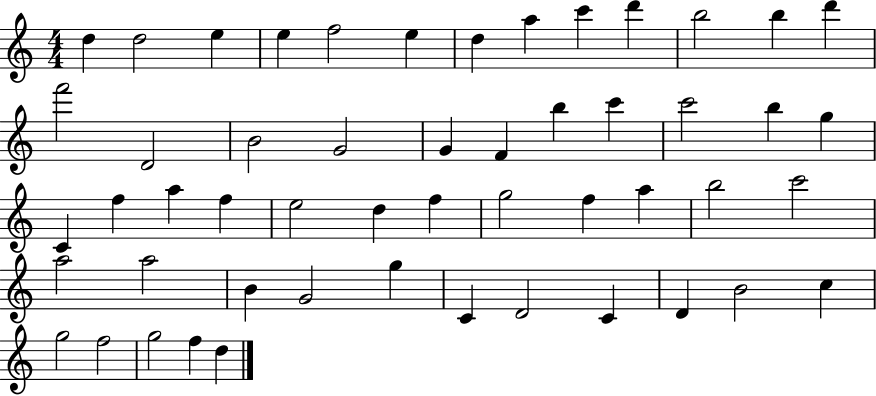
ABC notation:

X:1
T:
M:4/4
L:1/8
K:C
d2 d4 e2 | e2 f4 e2 | d2 a2 c'2 d'2 | b4 b2 d'2 |
f'4 D4 | B4 G4 | G2 F2 b2 c'2 | c'4 b2 g2 |
C2 f2 a2 f2 | e4 d2 f2 | g4 f2 a2 | b4 c'4 |
a4 a4 | B2 G4 g2 | C2 D4 C2 | D2 B4 c2 |
g4 f4 | g4 f2 d2 |]